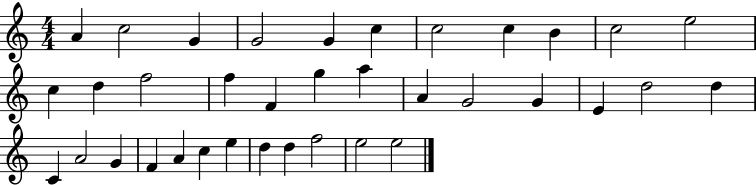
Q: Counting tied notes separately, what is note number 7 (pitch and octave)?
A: C5